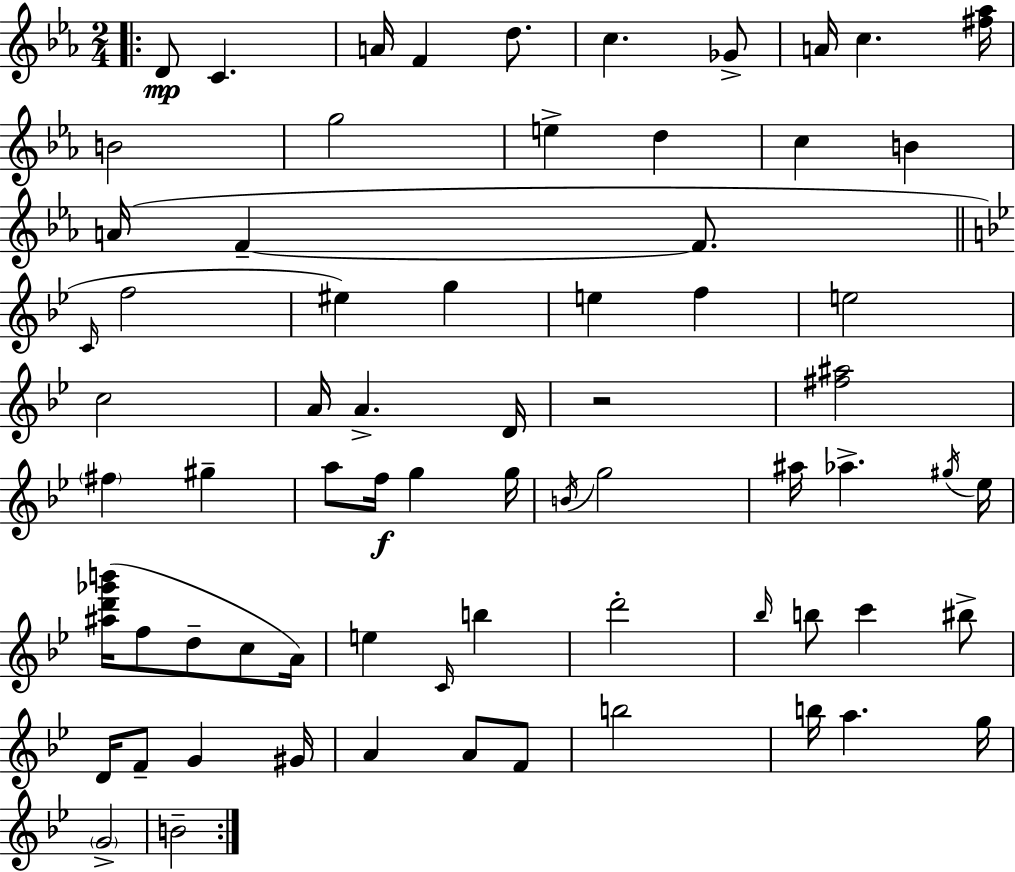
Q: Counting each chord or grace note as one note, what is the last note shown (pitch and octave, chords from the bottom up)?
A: B4